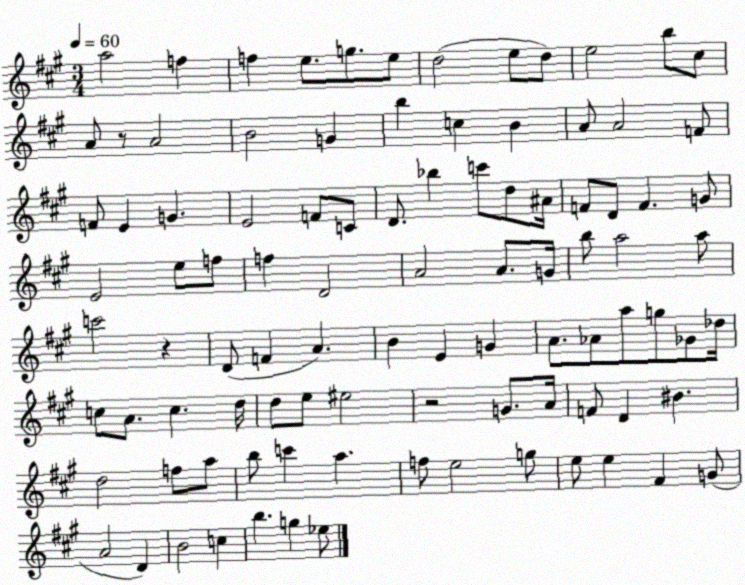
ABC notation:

X:1
T:
M:3/4
L:1/8
Q:1/4=60
K:A
a4 =f2 | =f2 e3/2 =g3/2 e | (d4 e d) | e4 b c |
A z A4 | B4 =G2 | b2 =c2 B2 | A A4 =F |
=F E2 =G3 | E4 =F =C | D3/2 _b2 =c' d ^A/2 | =F D =F3 =G |
E4 e =f | =f2 D4 | A4 A3/2 =G/2 | b a4 a |
=c'4 z2 | (D =F2 A3) | B2 E2 =G2 | A3/2 _A =a =g _G _d/2 |
=c A3/2 =c3 d/2 | d e ^e4 | z4 =G3/2 A/2 | =F D2 ^B3 |
d4 =f a | b =c'2 a3 | =f e4 =g | e e2 F2 (=G |
A4 D2) | B4 =c2 | b3 =g2 _e |]